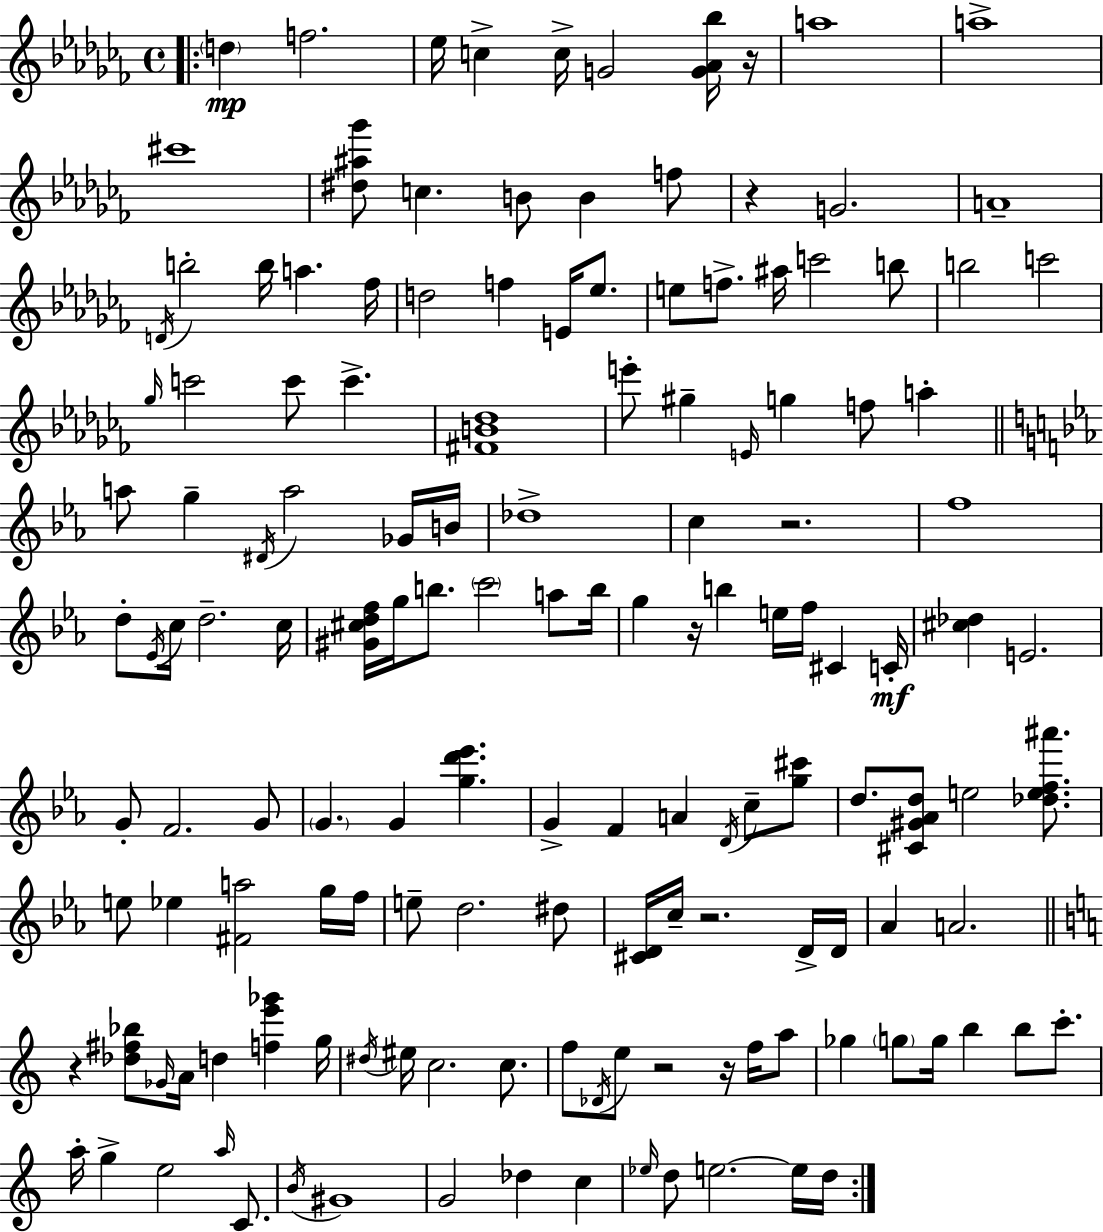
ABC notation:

X:1
T:
M:C
L:1/8
K:Abm
|: !mp!=d2 =f6 | e/2 !accent!=c2 !accent!=c/2 =G4 [=GAb]/2 z/2 | =a8 | !accent!=a8 |
^c'8 | [^d^ag'] =c3 =B =B2 =f | z2 =G6 | !tenuto!=A8 |
{/=D/2} .=b4 =b/2 =a3 f/2 | =d4 =f2 =E/2 _e3/2 | =e !accent!=f3/2 ^a/2 =c'4 =b | =b4 =c'4 |
{g/2} =c'4 =c' !accent!=c'3 | [^F=Bd]8 | .=e' !tenuto!^g2 {=E/2} =g2 =f .=a2 ||
K:Eb
=a !tenuto!g2 {/^D/2} =a4 _G/2 =B/2 | !accent!_d8 | c2 z6 | f8 |
.d {/E/2} c/2 !tenuto!d6 c/2 | [^G^cdf]/2 =g/2 =b3/2 =c'4 =a =b/2 | g2 z/2 =b2 =e/2 f/2 ^C2 !mf!.=C/2 | [^c_d]2 =E6 |
.G F6 G | G3 G2 [gd'e']3 | !accent!G2 F2 =A2 {/D/2} !tenuto!c [g^c'] | d3/2 [^C^GAd] =e4 [_d=ef^a']3/2 |
=e _e2 [^F=a]4 g/2 =f/2 | !tenuto!=e d6 ^d | [^CD]/2 !tenuto!=c/2 z6 !accent!D/2 D/2 | A2 =A6 ||
K:Am
z2 [_d^f_b] {_G/2} A/2 =d2 [=fe'_g']2 =g/2 | {/^d/2} ^e/2 c6 c3/2 | f {/_D/2} e z4 z/2 f/2 a | _g2 =g =g/2 b2 b .c'3/2 |
.a/2 !accent!g2 e4 {a/2} C3/2 | {/B/2} ^G8 | G4 _d2 c2 | {_e/2} d =e6- =e/2 d/2 :|